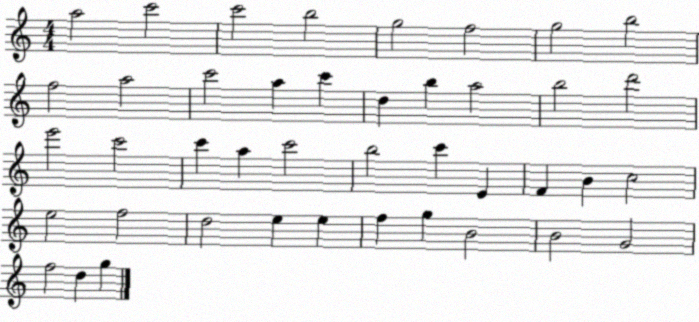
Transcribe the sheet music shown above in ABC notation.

X:1
T:
M:4/4
L:1/8
K:C
a4 c'4 | c'4 b4 | g4 f4 | g4 b4 |
f4 a4 | c'4 a2 c'2 | d2 b2 a4 | b4 d'4 |
e'4 c'4 | c'2 a2 c'4 | b4 c'2 E2 | F2 B2 c4 |
e4 f4 | d4 e2 e2 | f2 g2 B4 | B4 G4 |
f4 d2 g2 |]